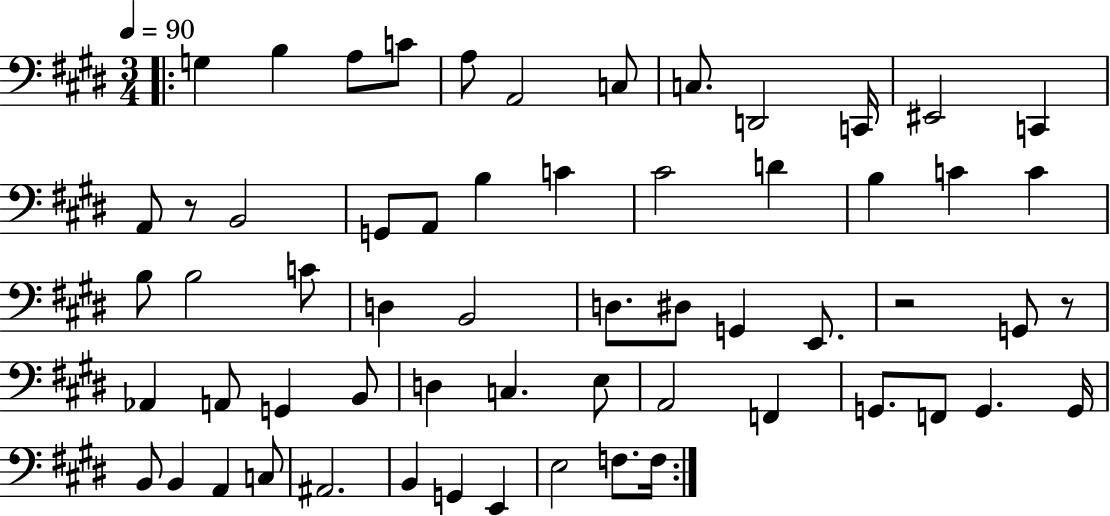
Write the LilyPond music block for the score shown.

{
  \clef bass
  \numericTimeSignature
  \time 3/4
  \key e \major
  \tempo 4 = 90
  \repeat volta 2 { \bar ".|:" g4 b4 a8 c'8 | a8 a,2 c8 | c8. d,2 c,16 | eis,2 c,4 | \break a,8 r8 b,2 | g,8 a,8 b4 c'4 | cis'2 d'4 | b4 c'4 c'4 | \break b8 b2 c'8 | d4 b,2 | d8. dis8 g,4 e,8. | r2 g,8 r8 | \break aes,4 a,8 g,4 b,8 | d4 c4. e8 | a,2 f,4 | g,8. f,8 g,4. g,16 | \break b,8 b,4 a,4 c8 | ais,2. | b,4 g,4 e,4 | e2 f8. f16 | \break }
}